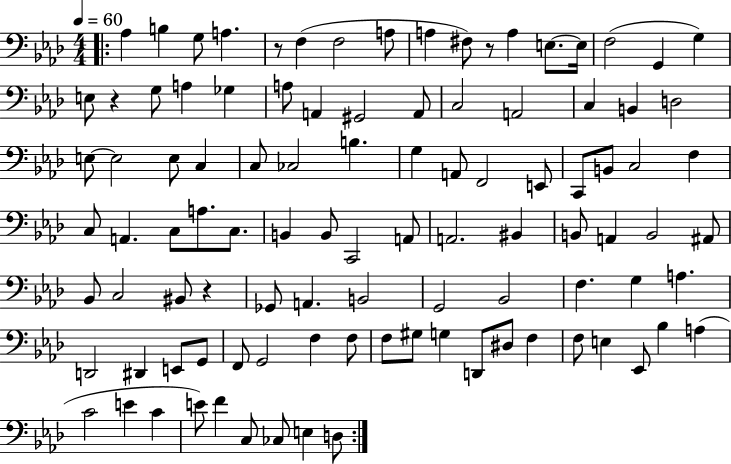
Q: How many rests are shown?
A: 4